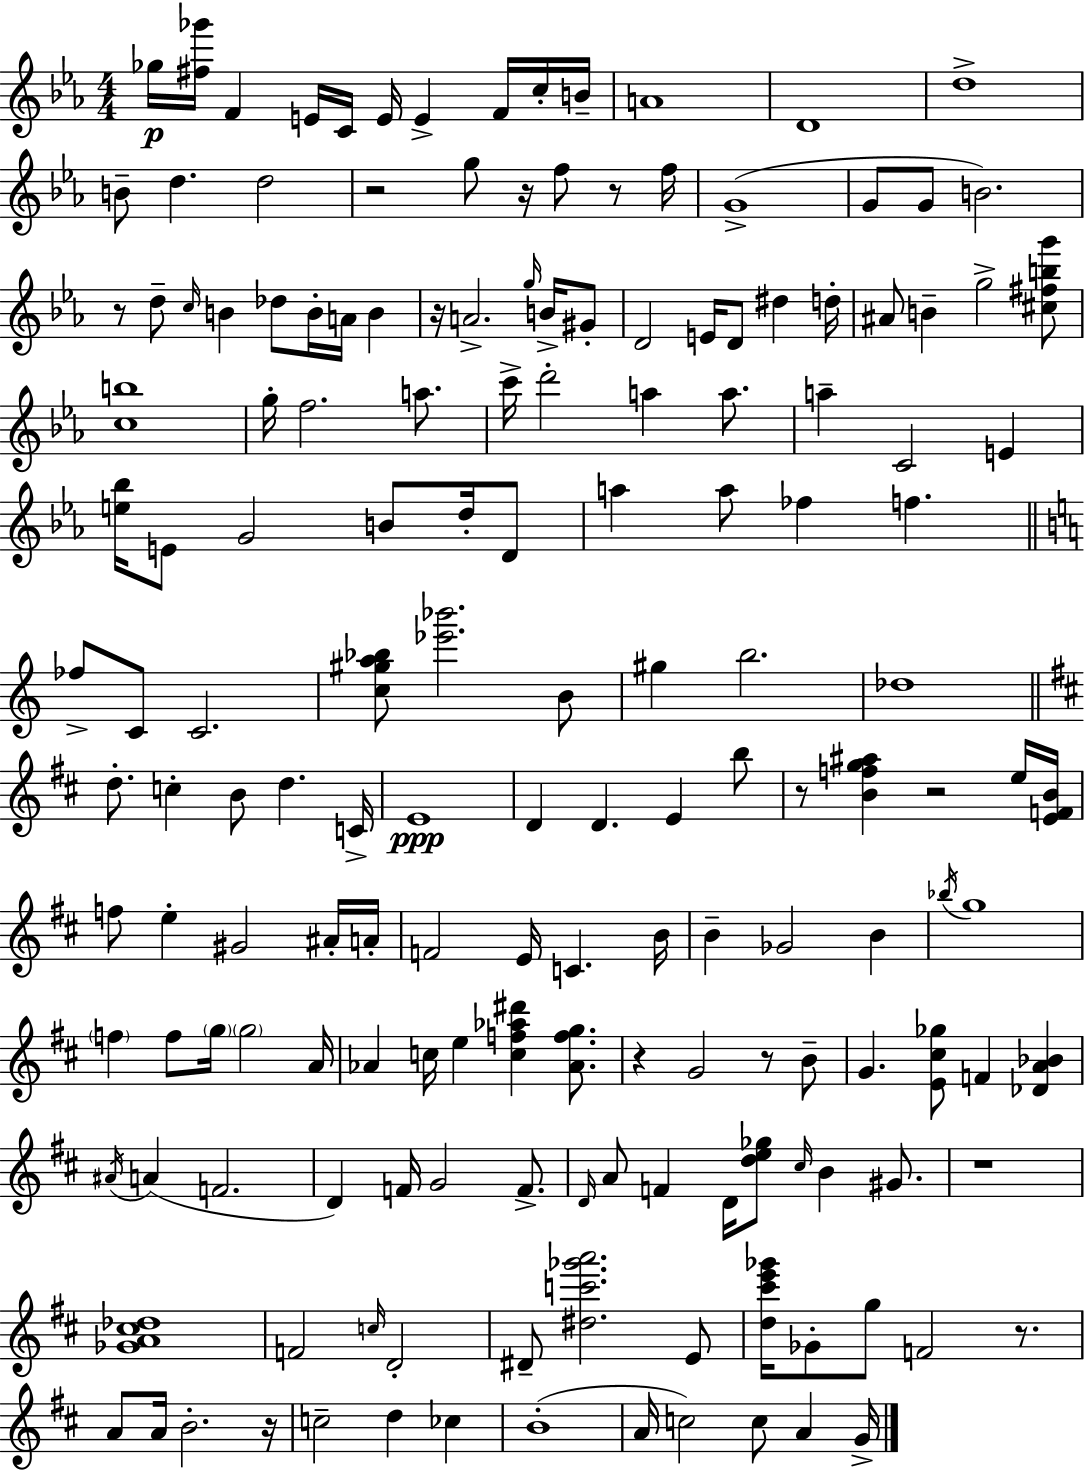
X:1
T:
M:4/4
L:1/8
K:Eb
!p!_g/2 [^f_g']/2 =F2 =E/2 C/2 =E/2 !accent!=E2 =F/2 .c/2 !tenuto!=B/2 | =A8 | D8 | !accent!d8 |
!tenuto!=B d3 d4 | z4 g z/2 f z f/2 | (!accent!G8 | G G =B6) |
z !tenuto!d {c/2} =B2 _d .=B/2 =A/2 =B2 | z/2 !accent!=A6 {g/2} !accent!=B/2 .^G | D4 =E/2 D ^d2 .=d/2 | ^A !tenuto!=B2 !accent!g4 [^c^f=bg'] |
[c=b]8 | .g/2 f6 =a3/2 | !accent!c'/2 .d'4 =a2 =a3/2 | !tenuto!=a2 C4 =E2 |
[=eb]/2 =E G4 =B .d/2 D | =a2 =a _f2 =f3 ||
K:Am
!accent!_f C C6 | [c^ga_b] [_e'_b']6 =B | ^g2 b6 | _d8 ||
K:Bm
.d3/2 .=c2 B d3 !accent!=C/2 | !ppp!E8 | D2 D3 E2 b | z [B=fg^a]2 z4 e/2 [E=FB]/2 |
=f .e2 ^G4 .^A/2 .=A/2 | =F4 E/2 =C3 B/2 | !tenuto!B2 _G4 B2 | {/_b/2} g8 |
=f2 =f g/2 g4 A/2 | _A2 =c/2 e2 [=c=f_a^d']2 [_A=fg]3/2 | z2 G4 z !tenuto!B | G3 [Ec_g] =F2 [_DA_B]2 |
{/^A/2} (=A2 =F6 | D2) =F/2 G4 !accent!=F3/2 | {D/2} A =F2 D/2 [de_g] {c/2} B2 ^G3/2 | z8 |
[_GAc_d]8 | =F4 {=c/2} .D4 | !tenuto!^D [^d=c'_g'a']6 E | [dc'e'_g']/2 ._G =g =F4 z3/2 |
A A/2 .B6 z/2 | !tenuto!=c4 d2 _c2 | (.B8 | A/2 =c4) =c A2 !accent!G/2 |]